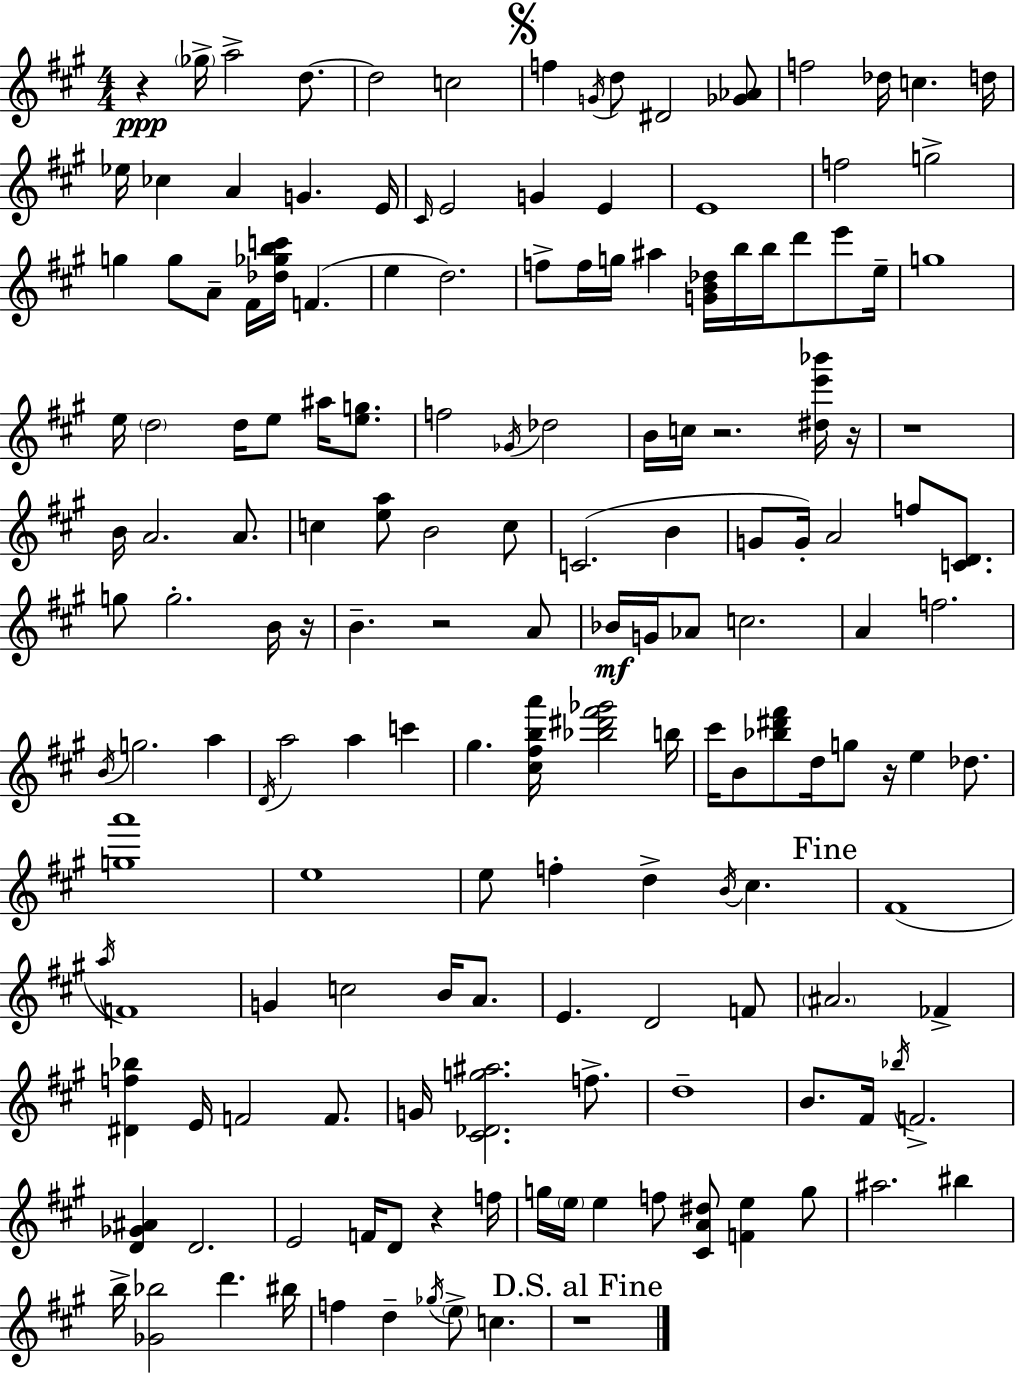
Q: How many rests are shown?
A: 9